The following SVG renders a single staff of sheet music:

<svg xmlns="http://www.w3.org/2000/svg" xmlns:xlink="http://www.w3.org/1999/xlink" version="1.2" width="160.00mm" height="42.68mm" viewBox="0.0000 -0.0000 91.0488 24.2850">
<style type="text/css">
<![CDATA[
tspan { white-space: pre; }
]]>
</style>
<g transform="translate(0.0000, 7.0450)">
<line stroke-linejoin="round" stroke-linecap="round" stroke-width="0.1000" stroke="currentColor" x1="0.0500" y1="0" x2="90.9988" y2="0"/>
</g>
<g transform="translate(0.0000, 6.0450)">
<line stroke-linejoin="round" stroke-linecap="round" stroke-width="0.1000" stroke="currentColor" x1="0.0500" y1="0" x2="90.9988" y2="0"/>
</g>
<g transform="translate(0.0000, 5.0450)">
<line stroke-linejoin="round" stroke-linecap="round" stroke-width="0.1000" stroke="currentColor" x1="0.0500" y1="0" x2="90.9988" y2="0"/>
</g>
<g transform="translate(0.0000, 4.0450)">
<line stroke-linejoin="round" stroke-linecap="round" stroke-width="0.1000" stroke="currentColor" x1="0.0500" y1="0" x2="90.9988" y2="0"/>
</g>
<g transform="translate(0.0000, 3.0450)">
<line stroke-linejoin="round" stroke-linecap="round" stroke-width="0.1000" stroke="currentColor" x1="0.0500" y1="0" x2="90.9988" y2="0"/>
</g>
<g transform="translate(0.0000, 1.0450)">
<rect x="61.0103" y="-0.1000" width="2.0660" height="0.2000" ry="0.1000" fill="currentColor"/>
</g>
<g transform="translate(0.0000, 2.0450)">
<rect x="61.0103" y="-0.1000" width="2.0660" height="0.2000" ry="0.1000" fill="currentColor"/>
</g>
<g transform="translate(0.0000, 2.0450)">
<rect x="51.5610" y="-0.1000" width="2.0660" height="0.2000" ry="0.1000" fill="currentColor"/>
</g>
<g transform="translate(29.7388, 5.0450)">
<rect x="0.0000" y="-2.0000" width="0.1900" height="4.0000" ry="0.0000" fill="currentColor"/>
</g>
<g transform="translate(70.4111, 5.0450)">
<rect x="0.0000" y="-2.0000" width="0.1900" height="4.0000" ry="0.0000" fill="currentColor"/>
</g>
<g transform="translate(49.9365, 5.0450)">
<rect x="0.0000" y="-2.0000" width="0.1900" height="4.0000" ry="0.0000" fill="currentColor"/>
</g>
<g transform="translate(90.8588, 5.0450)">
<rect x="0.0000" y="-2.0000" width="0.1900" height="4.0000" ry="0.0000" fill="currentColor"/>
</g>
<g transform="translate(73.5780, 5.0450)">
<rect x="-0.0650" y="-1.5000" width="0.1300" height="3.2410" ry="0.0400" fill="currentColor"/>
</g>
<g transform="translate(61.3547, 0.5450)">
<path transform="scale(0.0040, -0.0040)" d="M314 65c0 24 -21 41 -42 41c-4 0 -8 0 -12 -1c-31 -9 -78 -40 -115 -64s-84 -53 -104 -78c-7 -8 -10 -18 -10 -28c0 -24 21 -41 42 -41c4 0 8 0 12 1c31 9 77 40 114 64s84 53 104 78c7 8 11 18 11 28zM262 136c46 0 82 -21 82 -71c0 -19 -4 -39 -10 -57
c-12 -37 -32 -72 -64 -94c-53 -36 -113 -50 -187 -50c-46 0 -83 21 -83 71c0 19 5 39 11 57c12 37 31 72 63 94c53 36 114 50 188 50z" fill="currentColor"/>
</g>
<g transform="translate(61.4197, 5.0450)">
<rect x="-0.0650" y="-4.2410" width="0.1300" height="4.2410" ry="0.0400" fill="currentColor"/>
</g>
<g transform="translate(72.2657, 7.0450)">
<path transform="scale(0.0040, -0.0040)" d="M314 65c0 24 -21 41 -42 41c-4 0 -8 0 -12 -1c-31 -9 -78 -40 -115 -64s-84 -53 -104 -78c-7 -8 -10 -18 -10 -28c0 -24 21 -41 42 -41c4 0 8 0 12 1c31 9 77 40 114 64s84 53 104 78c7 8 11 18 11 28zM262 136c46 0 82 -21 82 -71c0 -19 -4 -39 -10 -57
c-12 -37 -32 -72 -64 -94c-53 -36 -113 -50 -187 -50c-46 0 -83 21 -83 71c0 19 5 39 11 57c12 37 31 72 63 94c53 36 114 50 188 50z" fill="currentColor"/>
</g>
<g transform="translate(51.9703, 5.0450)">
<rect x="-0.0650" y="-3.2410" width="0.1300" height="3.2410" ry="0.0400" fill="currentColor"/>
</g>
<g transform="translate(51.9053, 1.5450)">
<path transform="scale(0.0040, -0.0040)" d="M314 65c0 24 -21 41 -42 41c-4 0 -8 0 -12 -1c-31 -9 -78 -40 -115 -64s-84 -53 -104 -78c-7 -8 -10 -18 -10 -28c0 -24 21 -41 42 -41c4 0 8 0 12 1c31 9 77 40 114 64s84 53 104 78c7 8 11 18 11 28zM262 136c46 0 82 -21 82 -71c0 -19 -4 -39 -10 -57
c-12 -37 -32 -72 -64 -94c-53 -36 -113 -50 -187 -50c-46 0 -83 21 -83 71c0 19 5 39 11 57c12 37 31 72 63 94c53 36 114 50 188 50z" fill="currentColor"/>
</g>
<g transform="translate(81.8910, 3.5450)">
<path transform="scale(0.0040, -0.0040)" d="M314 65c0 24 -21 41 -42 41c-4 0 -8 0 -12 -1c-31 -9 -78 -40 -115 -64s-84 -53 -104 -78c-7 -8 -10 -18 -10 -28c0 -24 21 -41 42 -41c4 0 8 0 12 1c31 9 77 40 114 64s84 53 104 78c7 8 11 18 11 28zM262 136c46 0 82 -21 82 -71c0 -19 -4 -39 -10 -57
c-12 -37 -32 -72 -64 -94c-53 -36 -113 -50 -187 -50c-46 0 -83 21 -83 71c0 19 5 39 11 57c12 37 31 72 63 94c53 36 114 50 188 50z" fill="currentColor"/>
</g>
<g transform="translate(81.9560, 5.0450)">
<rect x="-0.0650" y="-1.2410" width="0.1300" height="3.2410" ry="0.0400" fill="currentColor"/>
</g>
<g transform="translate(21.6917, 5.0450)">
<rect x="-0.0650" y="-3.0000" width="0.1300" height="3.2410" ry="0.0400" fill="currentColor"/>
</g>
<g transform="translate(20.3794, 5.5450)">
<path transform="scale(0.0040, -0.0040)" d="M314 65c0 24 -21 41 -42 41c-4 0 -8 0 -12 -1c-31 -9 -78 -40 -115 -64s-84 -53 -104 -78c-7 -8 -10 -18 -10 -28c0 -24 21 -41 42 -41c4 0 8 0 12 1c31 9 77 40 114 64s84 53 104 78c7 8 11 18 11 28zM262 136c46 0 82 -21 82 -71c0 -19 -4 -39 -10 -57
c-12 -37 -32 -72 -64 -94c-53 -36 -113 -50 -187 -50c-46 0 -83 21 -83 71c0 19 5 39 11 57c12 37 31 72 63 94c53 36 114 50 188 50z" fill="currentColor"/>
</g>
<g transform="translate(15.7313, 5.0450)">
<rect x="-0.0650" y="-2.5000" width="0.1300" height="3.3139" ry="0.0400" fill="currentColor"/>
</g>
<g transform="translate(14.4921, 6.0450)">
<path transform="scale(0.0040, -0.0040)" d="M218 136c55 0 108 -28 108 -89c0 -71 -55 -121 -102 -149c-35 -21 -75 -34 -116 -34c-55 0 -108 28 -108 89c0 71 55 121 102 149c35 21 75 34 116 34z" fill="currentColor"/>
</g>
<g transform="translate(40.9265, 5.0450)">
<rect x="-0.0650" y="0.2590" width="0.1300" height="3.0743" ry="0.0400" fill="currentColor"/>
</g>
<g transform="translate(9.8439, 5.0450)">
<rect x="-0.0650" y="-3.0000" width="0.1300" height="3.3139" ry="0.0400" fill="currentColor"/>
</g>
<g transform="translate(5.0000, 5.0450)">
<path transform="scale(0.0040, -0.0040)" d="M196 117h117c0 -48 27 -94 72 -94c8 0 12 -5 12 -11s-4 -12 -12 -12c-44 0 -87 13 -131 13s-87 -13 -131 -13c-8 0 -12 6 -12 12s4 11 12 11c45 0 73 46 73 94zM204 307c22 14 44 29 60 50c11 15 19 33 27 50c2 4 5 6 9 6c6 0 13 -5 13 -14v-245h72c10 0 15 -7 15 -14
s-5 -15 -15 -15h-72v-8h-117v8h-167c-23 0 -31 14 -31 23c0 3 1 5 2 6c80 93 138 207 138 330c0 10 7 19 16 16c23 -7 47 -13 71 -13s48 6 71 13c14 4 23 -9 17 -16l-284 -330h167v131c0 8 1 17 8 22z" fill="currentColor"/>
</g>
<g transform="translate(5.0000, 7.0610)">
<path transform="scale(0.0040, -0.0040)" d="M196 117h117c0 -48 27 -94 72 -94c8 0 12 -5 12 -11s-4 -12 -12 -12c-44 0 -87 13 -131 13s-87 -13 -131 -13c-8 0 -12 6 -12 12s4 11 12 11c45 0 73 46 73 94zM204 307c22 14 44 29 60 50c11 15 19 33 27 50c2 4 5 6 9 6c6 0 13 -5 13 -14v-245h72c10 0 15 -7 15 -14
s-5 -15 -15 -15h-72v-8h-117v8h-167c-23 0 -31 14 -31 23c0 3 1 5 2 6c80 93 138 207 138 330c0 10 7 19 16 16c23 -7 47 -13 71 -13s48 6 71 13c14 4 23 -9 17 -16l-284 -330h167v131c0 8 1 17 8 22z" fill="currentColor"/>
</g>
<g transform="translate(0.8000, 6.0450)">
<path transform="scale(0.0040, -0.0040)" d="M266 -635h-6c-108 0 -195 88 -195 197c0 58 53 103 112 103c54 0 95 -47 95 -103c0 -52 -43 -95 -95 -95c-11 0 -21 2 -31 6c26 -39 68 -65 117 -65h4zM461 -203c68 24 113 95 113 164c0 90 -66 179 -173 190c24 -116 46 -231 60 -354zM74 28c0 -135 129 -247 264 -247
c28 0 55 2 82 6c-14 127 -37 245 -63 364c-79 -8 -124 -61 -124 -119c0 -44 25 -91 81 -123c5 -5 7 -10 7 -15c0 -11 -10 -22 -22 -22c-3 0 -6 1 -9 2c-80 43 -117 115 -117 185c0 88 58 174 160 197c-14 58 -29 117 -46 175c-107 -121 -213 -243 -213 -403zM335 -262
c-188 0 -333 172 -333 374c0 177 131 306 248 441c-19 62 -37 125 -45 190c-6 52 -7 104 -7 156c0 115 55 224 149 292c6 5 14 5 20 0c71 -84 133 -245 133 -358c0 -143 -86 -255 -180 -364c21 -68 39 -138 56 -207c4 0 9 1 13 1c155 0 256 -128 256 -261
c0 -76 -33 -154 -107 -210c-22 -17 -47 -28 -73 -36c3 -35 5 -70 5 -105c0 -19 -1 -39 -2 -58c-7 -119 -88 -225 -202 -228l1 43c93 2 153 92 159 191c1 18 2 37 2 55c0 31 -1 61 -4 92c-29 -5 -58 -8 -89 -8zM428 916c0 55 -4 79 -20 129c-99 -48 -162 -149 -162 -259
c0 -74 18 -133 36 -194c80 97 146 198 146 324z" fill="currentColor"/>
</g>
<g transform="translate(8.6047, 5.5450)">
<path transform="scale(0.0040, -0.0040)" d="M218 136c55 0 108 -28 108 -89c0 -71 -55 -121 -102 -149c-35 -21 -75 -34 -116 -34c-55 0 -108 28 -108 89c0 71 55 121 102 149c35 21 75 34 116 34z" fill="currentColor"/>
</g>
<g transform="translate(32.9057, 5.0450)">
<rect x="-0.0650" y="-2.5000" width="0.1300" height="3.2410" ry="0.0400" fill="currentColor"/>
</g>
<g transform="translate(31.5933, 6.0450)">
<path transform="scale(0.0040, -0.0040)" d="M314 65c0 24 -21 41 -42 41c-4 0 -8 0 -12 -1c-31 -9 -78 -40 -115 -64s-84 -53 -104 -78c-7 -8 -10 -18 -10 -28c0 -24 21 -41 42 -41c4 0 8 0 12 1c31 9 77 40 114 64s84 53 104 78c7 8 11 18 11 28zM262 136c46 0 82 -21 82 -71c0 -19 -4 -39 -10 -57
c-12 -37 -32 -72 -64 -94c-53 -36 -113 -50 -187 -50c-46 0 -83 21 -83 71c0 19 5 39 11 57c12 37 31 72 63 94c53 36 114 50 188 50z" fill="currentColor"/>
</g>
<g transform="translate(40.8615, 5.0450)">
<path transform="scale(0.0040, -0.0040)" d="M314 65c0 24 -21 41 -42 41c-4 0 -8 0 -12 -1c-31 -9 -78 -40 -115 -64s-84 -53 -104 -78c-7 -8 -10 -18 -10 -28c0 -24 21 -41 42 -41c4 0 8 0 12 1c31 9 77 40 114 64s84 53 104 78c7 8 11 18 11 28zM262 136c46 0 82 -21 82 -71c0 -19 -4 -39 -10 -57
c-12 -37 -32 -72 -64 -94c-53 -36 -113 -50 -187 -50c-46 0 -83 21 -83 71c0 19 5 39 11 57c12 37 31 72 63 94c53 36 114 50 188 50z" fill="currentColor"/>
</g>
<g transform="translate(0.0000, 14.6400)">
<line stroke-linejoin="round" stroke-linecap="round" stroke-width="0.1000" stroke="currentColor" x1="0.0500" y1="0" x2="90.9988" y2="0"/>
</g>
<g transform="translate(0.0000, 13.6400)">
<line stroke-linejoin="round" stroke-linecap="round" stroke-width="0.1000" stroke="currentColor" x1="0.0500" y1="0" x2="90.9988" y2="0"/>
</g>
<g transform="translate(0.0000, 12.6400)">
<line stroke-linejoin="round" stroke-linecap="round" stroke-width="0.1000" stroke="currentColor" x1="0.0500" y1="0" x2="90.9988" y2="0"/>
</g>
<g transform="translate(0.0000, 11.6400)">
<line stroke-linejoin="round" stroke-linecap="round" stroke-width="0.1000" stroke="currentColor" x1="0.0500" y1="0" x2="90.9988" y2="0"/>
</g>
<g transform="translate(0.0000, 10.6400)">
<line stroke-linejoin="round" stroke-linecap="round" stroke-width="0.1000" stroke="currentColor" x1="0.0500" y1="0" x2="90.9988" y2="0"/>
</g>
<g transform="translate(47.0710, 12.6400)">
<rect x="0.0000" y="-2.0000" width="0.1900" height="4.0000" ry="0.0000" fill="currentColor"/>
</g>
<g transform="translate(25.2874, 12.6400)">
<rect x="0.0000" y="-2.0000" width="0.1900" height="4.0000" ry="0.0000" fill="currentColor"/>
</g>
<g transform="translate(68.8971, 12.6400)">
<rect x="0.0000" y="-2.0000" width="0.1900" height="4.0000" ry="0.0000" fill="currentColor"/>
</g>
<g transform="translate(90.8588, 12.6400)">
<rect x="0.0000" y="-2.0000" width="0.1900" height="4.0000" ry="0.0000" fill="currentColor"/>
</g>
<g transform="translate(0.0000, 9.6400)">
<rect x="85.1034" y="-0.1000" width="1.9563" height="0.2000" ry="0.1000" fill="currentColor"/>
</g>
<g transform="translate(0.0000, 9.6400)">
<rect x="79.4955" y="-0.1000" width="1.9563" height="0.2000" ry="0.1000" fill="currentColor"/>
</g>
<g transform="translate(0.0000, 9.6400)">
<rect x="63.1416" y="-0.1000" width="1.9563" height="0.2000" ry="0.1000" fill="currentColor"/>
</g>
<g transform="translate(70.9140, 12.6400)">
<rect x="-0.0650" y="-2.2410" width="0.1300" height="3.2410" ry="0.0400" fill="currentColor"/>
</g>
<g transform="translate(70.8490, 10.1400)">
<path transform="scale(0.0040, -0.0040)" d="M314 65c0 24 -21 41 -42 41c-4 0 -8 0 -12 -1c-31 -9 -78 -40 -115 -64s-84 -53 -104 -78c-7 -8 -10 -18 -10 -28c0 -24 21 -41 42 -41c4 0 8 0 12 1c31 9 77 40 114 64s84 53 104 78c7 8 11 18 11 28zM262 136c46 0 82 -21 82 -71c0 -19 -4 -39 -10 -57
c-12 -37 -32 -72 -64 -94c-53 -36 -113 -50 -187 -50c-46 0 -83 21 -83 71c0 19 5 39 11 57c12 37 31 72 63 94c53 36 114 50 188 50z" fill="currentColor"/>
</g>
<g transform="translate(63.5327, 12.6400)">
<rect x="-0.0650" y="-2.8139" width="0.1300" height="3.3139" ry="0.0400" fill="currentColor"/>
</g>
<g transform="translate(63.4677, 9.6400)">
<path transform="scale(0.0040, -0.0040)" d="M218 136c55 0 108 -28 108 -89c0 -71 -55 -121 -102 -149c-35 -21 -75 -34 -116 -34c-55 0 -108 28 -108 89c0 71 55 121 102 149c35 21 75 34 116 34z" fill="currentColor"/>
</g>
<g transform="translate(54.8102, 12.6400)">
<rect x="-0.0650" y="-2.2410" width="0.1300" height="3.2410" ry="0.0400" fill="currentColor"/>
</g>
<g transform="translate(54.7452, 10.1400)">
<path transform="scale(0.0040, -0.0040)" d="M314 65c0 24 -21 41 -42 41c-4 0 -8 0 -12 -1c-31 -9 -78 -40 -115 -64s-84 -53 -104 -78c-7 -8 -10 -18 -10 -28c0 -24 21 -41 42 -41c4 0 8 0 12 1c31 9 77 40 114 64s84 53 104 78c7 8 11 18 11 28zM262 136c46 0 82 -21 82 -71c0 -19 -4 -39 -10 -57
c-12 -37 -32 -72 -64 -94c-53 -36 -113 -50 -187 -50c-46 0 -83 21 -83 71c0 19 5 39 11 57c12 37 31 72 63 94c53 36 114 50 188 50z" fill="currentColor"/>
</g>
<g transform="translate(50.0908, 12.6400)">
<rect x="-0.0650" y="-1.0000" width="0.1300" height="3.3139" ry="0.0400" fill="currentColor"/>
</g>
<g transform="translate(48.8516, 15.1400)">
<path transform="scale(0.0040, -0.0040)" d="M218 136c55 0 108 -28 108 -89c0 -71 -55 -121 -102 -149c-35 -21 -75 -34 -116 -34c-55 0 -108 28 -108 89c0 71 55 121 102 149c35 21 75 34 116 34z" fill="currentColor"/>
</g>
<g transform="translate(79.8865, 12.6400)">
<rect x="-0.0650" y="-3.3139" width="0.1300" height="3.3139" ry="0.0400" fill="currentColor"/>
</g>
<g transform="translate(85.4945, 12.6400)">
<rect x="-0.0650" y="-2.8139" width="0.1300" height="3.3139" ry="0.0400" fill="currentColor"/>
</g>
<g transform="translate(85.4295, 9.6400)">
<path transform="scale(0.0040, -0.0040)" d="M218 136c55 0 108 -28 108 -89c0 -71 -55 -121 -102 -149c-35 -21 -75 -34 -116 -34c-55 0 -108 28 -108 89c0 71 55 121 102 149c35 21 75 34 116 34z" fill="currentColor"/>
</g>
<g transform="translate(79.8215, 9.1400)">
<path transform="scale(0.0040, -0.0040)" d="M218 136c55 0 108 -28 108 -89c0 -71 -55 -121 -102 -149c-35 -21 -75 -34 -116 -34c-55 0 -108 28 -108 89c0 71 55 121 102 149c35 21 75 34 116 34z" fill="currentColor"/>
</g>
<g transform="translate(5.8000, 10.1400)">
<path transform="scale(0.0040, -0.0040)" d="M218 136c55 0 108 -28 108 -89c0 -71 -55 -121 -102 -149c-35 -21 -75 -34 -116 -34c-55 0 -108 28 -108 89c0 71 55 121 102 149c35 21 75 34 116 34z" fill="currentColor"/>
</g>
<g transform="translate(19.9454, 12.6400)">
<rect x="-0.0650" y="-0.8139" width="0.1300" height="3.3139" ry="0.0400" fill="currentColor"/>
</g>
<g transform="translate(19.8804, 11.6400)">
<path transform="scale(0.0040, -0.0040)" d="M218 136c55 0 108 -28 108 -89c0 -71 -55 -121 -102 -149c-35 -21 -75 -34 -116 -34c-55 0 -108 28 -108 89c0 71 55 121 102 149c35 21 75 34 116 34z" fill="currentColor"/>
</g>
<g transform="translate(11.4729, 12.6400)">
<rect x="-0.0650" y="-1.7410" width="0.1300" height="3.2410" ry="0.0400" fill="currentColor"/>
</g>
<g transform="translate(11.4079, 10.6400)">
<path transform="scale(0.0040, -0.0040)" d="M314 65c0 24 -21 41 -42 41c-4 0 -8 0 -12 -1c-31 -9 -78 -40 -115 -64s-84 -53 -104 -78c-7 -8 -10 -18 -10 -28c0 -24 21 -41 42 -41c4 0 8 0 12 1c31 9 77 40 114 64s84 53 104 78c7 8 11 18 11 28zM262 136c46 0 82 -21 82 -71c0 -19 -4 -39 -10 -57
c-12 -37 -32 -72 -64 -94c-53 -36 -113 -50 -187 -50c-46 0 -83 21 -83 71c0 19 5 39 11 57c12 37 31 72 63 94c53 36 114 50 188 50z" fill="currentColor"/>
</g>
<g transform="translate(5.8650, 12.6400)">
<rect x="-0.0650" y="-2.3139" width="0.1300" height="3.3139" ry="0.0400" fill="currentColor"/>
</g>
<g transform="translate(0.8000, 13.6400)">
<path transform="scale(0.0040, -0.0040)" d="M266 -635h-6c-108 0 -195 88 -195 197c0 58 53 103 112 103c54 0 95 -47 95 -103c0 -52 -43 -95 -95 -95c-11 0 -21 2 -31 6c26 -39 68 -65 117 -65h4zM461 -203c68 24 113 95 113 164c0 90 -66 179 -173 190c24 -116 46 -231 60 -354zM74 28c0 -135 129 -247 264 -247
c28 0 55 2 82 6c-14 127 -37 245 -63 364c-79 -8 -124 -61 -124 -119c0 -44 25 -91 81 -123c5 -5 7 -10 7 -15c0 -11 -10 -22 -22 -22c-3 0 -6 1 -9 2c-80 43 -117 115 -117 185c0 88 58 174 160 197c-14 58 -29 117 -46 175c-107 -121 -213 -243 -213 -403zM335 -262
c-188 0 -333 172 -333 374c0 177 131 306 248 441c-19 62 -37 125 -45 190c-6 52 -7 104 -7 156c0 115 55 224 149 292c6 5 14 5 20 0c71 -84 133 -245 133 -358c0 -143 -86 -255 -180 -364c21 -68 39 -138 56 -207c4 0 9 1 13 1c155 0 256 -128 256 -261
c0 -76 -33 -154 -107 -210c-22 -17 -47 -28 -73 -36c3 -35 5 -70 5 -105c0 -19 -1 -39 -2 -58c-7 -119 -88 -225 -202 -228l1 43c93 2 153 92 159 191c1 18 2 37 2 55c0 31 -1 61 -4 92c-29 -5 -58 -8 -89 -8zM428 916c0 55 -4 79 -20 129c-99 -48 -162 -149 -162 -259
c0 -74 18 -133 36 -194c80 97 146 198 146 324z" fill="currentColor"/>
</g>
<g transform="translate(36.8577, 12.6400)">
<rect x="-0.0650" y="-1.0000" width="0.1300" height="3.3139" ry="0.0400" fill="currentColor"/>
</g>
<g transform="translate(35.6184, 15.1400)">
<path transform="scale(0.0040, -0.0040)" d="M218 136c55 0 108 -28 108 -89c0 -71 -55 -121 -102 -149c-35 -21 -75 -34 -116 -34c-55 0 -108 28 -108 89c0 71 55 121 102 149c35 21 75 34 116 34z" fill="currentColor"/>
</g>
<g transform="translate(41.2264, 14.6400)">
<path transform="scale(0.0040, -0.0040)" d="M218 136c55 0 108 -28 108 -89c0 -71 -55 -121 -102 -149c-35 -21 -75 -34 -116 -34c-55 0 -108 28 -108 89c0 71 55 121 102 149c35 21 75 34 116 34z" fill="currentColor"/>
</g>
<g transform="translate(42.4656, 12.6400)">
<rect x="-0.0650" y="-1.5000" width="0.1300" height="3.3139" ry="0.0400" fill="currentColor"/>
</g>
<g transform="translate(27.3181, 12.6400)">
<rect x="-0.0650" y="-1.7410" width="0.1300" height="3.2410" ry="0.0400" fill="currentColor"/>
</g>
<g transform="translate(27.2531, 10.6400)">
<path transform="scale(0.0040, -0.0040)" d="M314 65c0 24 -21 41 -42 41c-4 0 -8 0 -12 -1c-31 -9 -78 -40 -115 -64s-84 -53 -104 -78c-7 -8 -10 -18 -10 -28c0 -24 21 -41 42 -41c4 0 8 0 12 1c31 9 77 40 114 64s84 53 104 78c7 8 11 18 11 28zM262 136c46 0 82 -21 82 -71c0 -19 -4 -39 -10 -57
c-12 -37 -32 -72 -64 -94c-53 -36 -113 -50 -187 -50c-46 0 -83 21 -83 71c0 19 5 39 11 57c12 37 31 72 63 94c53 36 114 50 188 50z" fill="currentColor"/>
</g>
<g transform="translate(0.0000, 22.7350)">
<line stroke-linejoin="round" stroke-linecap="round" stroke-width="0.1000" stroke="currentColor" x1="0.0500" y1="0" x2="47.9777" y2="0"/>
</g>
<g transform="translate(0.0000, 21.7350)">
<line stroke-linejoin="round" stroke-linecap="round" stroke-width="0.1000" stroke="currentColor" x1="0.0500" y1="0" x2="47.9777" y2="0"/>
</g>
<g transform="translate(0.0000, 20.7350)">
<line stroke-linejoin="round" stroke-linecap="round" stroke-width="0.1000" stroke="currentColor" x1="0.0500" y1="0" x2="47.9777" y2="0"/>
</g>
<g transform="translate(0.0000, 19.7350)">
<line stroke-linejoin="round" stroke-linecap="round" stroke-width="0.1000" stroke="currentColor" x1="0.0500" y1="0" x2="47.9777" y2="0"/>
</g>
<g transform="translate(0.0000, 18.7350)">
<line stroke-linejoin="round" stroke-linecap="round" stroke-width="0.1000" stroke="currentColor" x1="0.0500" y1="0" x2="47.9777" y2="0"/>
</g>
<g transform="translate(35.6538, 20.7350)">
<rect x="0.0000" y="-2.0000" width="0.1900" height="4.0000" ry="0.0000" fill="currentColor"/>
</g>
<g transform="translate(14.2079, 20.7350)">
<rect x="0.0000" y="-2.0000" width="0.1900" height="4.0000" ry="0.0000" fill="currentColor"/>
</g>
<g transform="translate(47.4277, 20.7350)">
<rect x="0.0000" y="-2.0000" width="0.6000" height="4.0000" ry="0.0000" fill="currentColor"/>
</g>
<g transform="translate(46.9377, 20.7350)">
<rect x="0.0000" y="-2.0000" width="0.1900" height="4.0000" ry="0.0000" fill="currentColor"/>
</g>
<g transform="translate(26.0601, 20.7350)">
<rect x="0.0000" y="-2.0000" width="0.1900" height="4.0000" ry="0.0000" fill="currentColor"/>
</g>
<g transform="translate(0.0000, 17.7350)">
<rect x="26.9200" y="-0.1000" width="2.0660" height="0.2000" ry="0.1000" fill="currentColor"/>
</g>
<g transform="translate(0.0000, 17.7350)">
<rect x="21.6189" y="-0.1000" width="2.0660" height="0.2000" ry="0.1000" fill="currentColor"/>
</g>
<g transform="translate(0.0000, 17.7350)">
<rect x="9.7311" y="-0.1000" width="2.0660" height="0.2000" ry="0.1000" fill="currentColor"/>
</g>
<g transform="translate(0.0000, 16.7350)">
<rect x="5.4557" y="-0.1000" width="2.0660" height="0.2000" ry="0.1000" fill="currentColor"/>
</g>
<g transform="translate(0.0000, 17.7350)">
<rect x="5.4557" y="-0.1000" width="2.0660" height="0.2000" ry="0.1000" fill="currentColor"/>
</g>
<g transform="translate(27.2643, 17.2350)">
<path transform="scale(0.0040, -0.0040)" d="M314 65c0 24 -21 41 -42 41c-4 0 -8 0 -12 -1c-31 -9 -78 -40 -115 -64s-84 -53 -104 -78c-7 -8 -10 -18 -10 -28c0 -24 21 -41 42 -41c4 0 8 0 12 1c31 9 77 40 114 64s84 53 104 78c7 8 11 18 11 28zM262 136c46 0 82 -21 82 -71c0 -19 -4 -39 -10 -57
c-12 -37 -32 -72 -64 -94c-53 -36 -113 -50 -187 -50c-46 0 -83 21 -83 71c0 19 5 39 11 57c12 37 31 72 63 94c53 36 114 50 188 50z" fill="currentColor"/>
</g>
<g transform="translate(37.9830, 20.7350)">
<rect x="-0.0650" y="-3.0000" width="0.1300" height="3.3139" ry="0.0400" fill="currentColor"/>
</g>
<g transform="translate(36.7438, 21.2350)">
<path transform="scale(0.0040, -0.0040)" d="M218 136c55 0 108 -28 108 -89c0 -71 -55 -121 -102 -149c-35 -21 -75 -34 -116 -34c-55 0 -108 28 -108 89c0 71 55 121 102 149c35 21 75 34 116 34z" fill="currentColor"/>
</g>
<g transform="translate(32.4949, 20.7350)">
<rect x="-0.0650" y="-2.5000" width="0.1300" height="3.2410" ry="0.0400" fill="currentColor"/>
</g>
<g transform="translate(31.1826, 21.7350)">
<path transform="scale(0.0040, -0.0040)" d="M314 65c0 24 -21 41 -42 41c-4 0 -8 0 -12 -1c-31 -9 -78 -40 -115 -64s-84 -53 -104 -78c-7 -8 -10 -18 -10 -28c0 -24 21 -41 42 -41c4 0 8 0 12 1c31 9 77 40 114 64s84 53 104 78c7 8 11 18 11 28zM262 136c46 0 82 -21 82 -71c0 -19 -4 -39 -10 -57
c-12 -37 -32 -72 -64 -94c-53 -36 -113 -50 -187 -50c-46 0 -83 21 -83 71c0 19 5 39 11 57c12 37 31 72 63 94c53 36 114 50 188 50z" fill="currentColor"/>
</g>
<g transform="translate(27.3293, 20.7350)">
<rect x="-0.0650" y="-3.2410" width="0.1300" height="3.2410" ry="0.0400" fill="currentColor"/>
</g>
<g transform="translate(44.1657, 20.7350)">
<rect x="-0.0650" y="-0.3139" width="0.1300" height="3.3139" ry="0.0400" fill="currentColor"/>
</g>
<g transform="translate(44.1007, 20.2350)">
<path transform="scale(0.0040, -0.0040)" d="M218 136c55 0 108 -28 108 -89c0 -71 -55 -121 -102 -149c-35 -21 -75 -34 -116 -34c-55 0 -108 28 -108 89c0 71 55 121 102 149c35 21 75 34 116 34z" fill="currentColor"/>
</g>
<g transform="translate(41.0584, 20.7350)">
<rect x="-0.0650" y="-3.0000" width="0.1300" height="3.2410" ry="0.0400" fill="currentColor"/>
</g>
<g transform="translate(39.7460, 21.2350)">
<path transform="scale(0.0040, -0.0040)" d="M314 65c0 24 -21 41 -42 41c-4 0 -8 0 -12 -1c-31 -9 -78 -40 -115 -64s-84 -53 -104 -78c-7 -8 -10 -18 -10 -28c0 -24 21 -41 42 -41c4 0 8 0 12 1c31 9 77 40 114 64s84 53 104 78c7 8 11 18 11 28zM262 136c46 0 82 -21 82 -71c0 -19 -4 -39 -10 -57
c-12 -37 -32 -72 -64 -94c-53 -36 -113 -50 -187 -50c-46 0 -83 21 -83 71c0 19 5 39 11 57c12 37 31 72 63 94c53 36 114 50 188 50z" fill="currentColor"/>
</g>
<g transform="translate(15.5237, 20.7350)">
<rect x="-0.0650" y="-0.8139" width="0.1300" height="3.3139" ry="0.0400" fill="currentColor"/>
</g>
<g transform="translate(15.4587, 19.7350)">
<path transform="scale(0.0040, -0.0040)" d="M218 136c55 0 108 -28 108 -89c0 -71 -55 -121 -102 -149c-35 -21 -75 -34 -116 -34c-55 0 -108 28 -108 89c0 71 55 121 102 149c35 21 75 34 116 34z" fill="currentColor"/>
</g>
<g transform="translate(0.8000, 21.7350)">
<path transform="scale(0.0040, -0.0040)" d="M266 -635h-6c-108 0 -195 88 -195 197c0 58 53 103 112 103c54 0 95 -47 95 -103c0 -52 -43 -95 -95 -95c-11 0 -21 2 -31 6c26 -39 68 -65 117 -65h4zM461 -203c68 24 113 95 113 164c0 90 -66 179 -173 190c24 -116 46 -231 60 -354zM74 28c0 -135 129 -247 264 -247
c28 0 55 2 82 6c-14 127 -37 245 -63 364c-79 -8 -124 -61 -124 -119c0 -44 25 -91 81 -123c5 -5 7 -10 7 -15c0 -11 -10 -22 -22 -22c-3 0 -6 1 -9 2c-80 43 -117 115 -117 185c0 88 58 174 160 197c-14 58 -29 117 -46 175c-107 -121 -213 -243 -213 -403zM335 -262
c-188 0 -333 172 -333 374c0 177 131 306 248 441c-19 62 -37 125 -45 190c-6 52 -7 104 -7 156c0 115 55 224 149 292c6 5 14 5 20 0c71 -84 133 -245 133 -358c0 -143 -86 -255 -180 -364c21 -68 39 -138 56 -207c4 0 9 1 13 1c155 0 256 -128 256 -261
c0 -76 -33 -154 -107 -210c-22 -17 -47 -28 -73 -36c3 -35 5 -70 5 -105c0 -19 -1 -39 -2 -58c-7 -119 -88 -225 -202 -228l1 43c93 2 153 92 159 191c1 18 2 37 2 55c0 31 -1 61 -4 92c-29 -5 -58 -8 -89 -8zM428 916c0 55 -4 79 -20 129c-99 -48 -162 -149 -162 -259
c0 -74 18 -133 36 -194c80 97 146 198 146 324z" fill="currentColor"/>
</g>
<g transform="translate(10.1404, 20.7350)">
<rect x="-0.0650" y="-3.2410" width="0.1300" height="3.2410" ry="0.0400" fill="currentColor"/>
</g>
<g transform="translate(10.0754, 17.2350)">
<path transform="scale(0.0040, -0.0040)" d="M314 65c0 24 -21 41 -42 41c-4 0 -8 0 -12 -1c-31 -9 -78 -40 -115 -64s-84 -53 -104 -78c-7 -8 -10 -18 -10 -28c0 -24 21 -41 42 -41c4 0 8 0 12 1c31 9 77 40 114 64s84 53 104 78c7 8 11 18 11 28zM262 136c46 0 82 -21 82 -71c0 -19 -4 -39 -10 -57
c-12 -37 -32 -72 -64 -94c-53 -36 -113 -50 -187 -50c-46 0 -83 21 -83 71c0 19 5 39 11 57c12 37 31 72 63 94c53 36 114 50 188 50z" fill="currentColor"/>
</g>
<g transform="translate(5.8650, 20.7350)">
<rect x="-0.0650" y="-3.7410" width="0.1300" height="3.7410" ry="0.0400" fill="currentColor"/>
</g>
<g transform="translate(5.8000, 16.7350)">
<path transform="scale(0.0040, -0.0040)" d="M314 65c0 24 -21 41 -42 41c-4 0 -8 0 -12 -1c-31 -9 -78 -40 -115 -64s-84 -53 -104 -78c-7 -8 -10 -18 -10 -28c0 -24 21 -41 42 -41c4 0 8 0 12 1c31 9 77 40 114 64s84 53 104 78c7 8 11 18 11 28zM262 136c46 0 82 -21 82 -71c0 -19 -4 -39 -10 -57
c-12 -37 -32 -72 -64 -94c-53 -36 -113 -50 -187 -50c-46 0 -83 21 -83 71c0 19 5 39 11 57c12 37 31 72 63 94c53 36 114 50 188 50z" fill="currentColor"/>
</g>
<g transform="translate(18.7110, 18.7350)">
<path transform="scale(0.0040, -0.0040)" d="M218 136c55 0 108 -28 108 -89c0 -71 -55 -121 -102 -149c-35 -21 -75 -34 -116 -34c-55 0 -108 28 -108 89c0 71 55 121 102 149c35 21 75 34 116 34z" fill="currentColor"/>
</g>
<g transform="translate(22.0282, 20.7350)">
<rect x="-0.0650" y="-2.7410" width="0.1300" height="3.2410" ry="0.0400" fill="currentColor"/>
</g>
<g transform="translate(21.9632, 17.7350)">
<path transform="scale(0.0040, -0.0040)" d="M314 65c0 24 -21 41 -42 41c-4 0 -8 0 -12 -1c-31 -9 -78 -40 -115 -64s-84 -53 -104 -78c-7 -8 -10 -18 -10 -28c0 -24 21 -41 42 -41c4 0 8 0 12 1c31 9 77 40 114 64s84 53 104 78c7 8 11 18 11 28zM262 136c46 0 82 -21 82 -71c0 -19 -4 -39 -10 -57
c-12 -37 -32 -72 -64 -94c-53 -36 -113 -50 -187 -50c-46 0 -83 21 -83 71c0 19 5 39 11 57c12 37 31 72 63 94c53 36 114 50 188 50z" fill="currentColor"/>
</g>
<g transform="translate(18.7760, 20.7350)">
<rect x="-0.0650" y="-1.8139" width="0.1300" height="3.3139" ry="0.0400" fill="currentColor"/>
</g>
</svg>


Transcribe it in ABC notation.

X:1
T:
M:4/4
L:1/8
K:C
A2 G2 A4 | G4 B4 | b4 d'4 | E4 e4 |
g2 f4 d2 | f4 D2 E2 | D2 g4 a2 | g4 b2 a2 |
c'4 b4 | d2 f2 a4 | b4 G4 | A2 A4 c2 |]